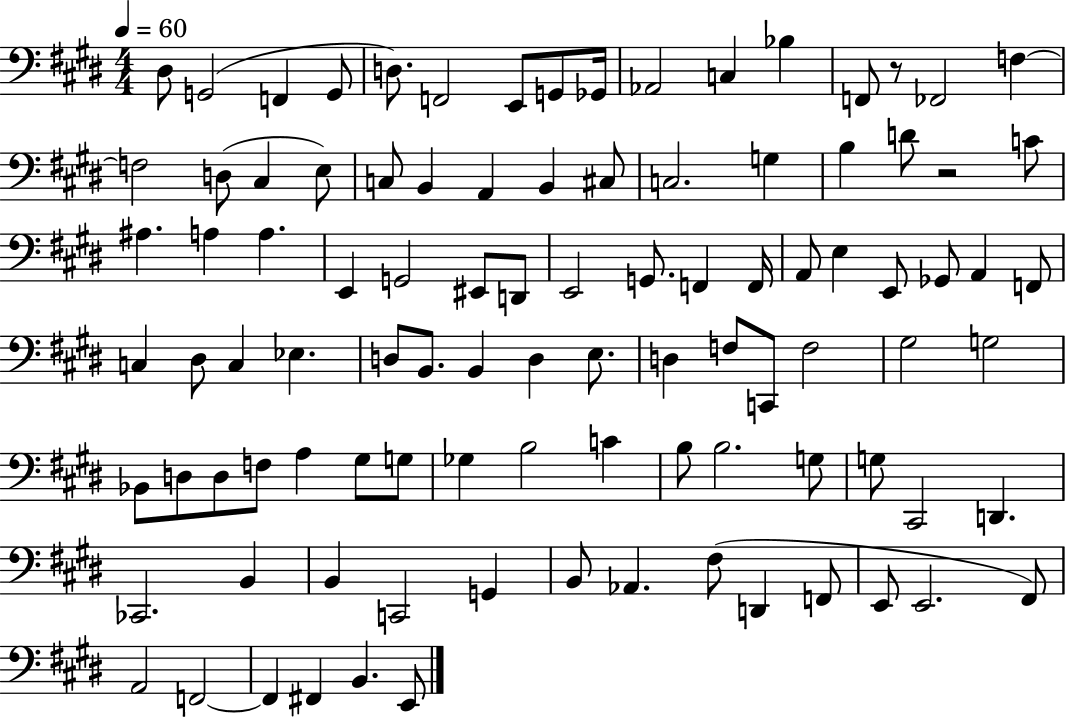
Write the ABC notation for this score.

X:1
T:
M:4/4
L:1/8
Q:1/4=60
K:E clef=bass
D, (=G,,4 =F,,2 =G,, | =D,3/2) =F,,4 E,, =G,, _G,,/2 | _A,,4 =C,2 _B,2 | =F,, z _F,,4 =F,2- |
=F,4 (=D, C,2 E,) | =C, B,,2 A,,2 B,,2 ^C, | =C,6 =G,2 | B,2 =D z4 =C |
^A,3 =A,2 =A,3 | E,,2 =G,,4 ^E,, =D,, | E,,4 =G,,3/2 =F,,2 =F,,/2 | A,, E,2 E,, _G,, A,,2 =F,, |
=C,2 D, =C,2 _E,3 | =D, B,,3/2 B,,2 =D,2 E,3/2 | =D,2 =F, =C,, =F,4 | G,4 =G,4 |
_B,, =D, =D, =F, A,2 G, =G, | _G,2 B,4 =C2 | B, B,6 =G, | =G, C,,4 =D,,3 |
_C,,6 B,,2 | B,,2 =C,,4 =G,,2 | B,, _A,,3 (F, =D,,2 =F,, | E,, E,,6 F,,) |
A,,4 =F,,4- | =F,,2 ^F,,2 B,,3 E,, |]